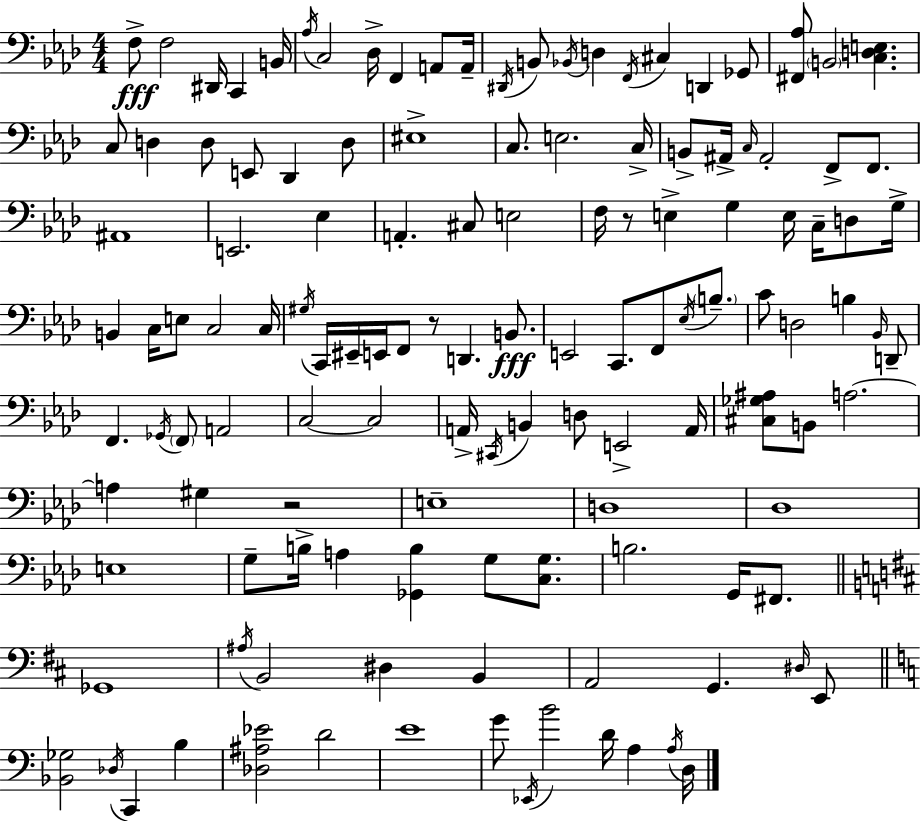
X:1
T:
M:4/4
L:1/8
K:Fm clef=bass
!fff!!accent!F, F,4 ^D,,/2 C,,2 =B,,/2 | {/A,/2} C,4 !accent!D,/2 F,,2 =A,, !tenuto!=A,,/2 | {/^D,,/2} =B,, {/_B,,/2} =D,2 {/F,,/2} ^C,2 =D,,2 _G,, | [^F,,A,] =B,,4 [C,=D,=E,]3 |
C, =D,2 =D, =E,, _D,,2 =D, | !accent!^E,8 | C,3/2 =E,6 !accent!C,/2 | !accent!=B,, !accent!^A,,/2 {C,/2} .^A,,4 !accent!F,, F,,3/2 |
^A,,8 | =E,,6 _E,2 | .=A,,3 ^C, =E,4 | F,/2 z !accent!=E,2 G,2 =E,/2 !tenuto!C,/2 =D, !accent!G,/2 |
=B,,2 C,/2 =E, C,4 C,/2 | {/^G,/2} C,,/2 !tenuto!^E,,/2 =E,,/2 F,, z =D,,3 !fff!=B,,3/2 | =E,,4 C,,3/2 F,, {/_E,/2} !tenuto!=B,3/2 | C =D,4 =B,2 {_B,,/2} !tenuto!=D,, |
F,,3 {/_G,,/2} F,, =A,,4 | C,4- C,4 | !accent!=A,,/2 {/^C,,/2} =B,,2 =D, !accent!=E,,4 =A,,/2 | [^C,_G,^A,] =B,, =A,6- |
=A,2 ^G,2 z4 | !tenuto!=E,8 | =D,8 | D,8 |
=E,8 | !tenuto!G, !accent!=B,/2 =A,2 [_G,,=B,]2 =G, [C,=G,]3/2 | =B,6 G,,/2 ^F,,3/2 ||
K:Bm clef=bass
_G,,8 | {/^A,/2} B,,4 ^D,2 B,,2 | A,,4 G,,3 {^D,/2} E,, ||
K:Am clef=bass
[_B,,_G,]4 {/_D,/2} C,,2 =B,2 | [_D,^A,_E]4 =D4 | E8 | G {/_E,,/2} B4 D/2 A,2 {/A,/2} D,/2 |]